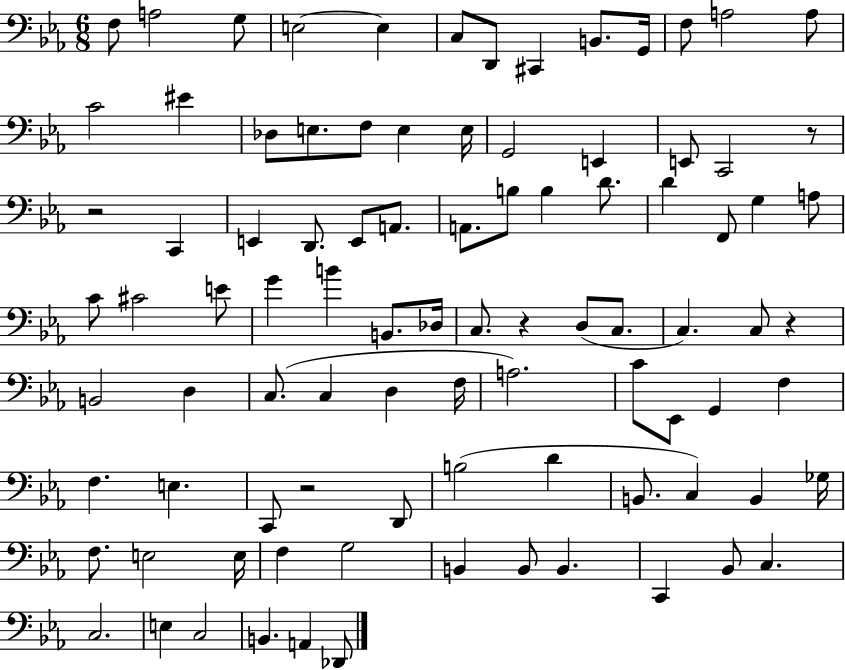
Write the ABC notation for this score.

X:1
T:
M:6/8
L:1/8
K:Eb clef=bass
F, =A,4 G, | =E,4- =E,2 | C, D,, ^C,,2 =B,,3/2 G,,/2 | F, =A,4 =A, |
C4 ^E2 | _D, =E,3/2 F, =E,2 =E,/2 | G,,4 =E,,2 | =E,, C,,4 z |
z4 C,,2 | =E,,2 D,,3/2 =E,, =A,,3/2 | =A,,3/2 =B, =B,2 D3/2 | D2 F,, G,2 =A, |
C ^C4 =E | G2 =B2 =B,,3/2 _D,/2 | C,3/2 z2 (D, C,3/2 | C,3) C, z2 |
=B,,4 D,2 | (C,3/2 C,2 D,2 F,/2 | =A,6) | C E,, G,,2 F,2 |
F,3 =E,3 | C,, z4 D,, | (=B,4 D2 | =B,,3/2 C,2) =B,,2 _G,/2 |
F,3/2 =E,4 =E,/2 | F,2 G,4 | =B,,2 =B,, =B,,3 | C,,2 B,, C,3 |
C,6 | =E,2 C,4 | =B,,3 =A,,2 _D,, |]